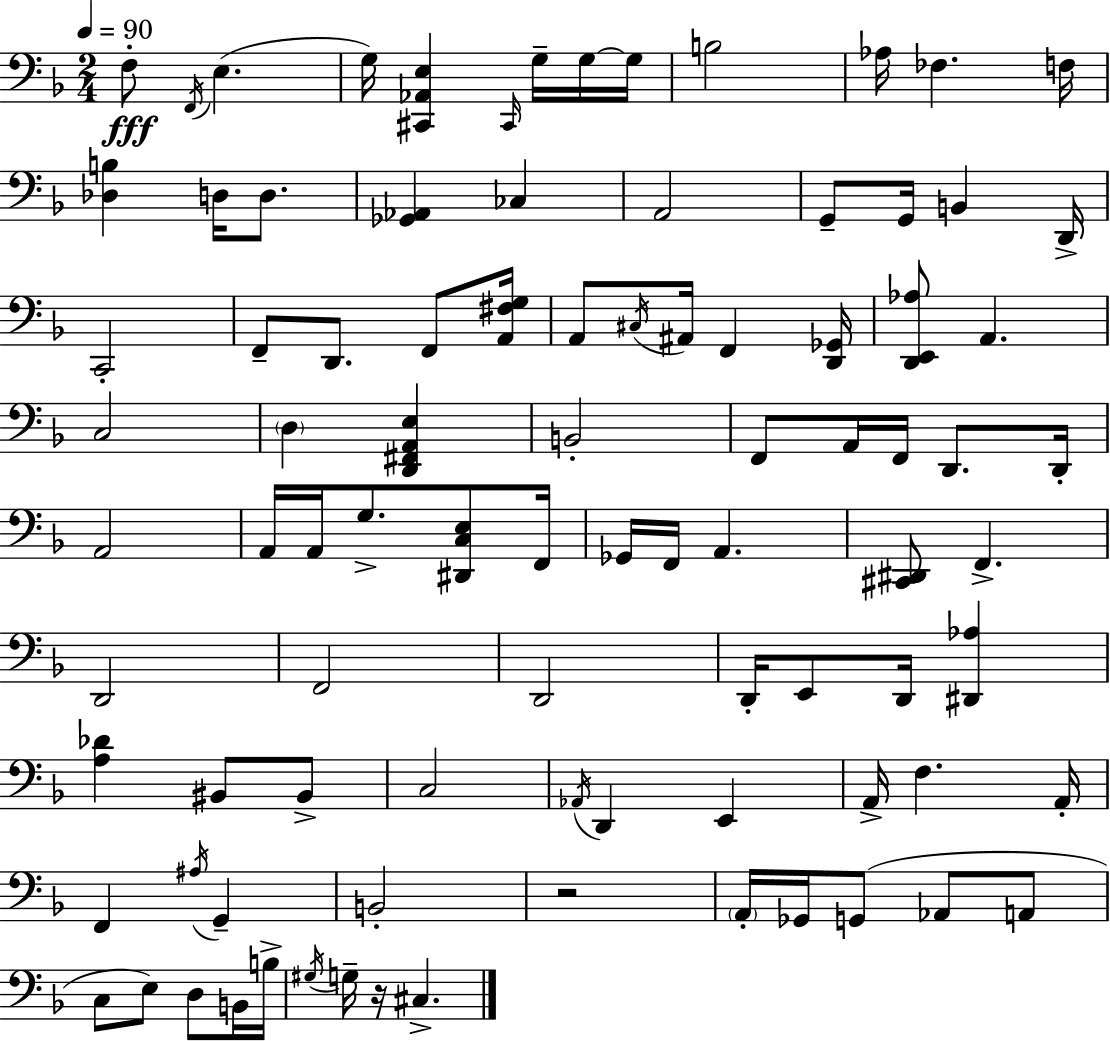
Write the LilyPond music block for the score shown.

{
  \clef bass
  \numericTimeSignature
  \time 2/4
  \key f \major
  \tempo 4 = 90
  f8-.\fff \acciaccatura { f,16 }( e4. | g16) <cis, aes, e>4 \grace { cis,16 } g16-- g16~ g16 | b2 | aes16 fes4. f16 | \break <des b>4 d16 d8. | <ges, aes,>4 ces4 | a,2 | g,8-- g,16 b,4 d,16-> | \break c,2-. | f,8-- d,8. f,8 <a, fis g>16 | a,8 \acciaccatura { cis16 } ais,16 f,4 <d, ges,>16 | <d, e, aes>8 a,4. | \break c2 | \parenthesize d4 <d, fis, a, e>4 | b,2-. | f,8 a,16 f,16 d,8. d,16-. | \break a,2 | a,16 a,16 g8.-> <dis, c e>8 f,16 | ges,16 f,16 a,4. | <cis, dis,>8 f,4.-> | \break d,2 | f,2 | d,2 | d,16-. e,8 d,16 <dis, aes>4 | \break <a des'>4 bis,8 bis,8-> | c2 | \acciaccatura { aes,16 } d,4 e,4 | a,16-> f4. a,16-. | \break f,4 \acciaccatura { ais16 } g,4-- | b,2-. | r2 | \parenthesize a,16-. ges,16 g,8( aes,8 a,8 | \break c8 e8) d8 b,16 b16-> | \acciaccatura { gis16 } g16-- r16 cis4.-> | \bar "|."
}